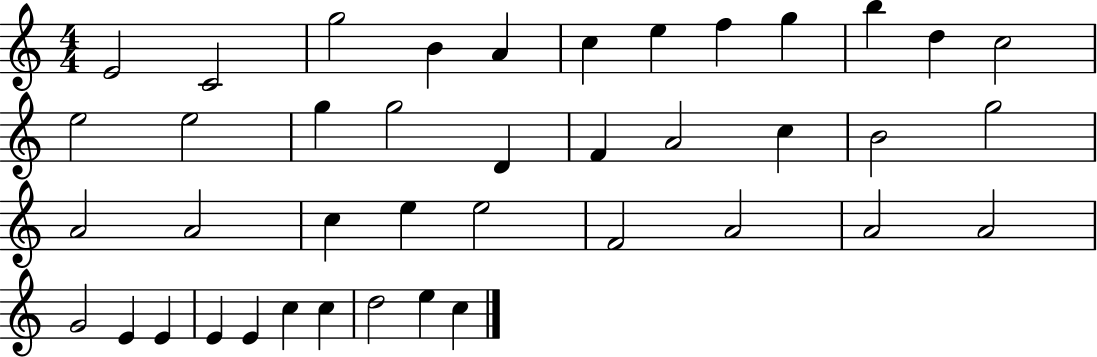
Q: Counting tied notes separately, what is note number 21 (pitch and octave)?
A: B4